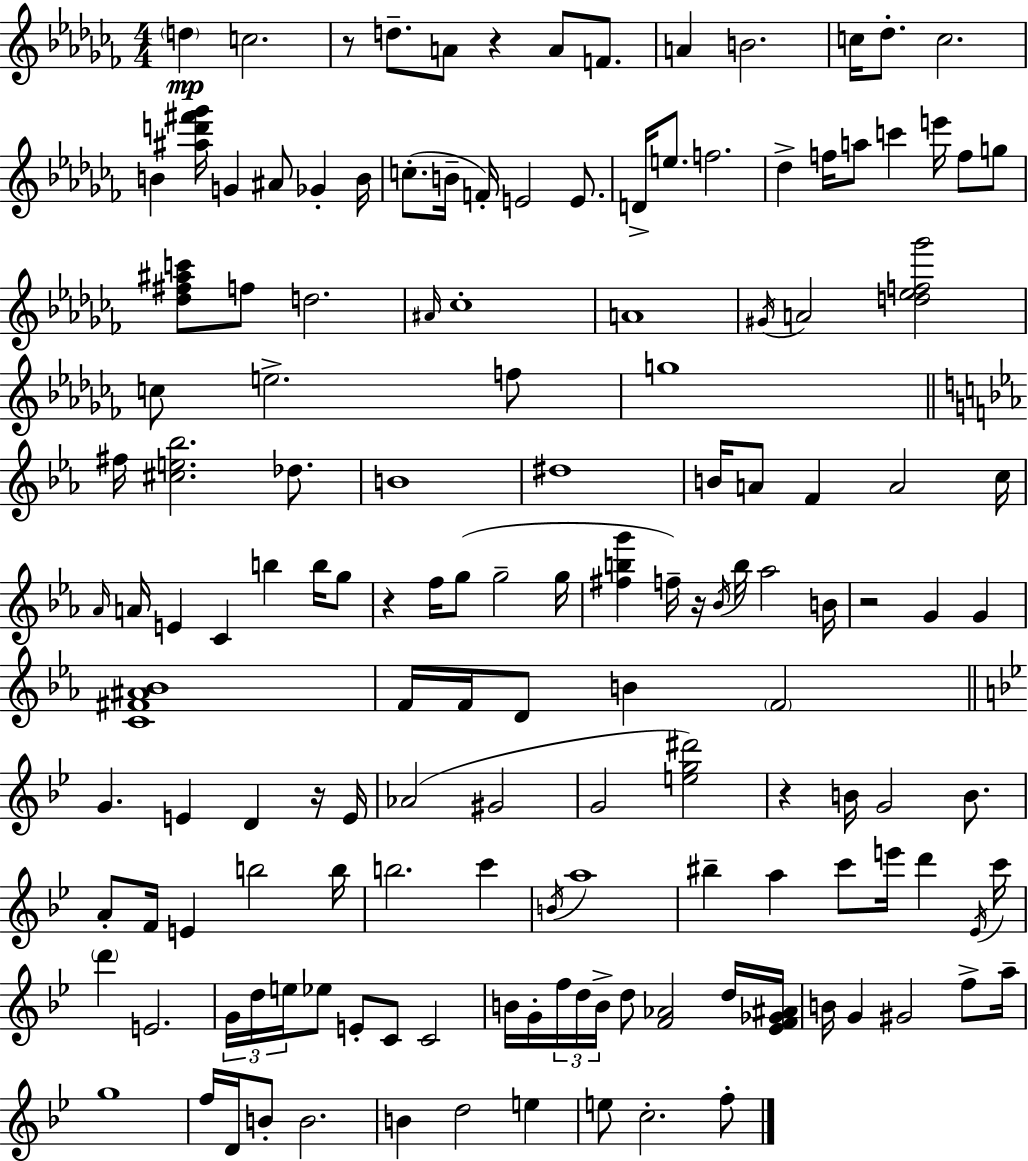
{
  \clef treble
  \numericTimeSignature
  \time 4/4
  \key aes \minor
  \parenthesize d''4\mp c''2. | r8 d''8.-- a'8 r4 a'8 f'8. | a'4 b'2. | c''16 des''8.-. c''2. | \break b'4 <ais'' d''' fis''' ges'''>16 g'4 ais'8 ges'4-. b'16 | c''8.-.( b'16-- f'16-.) e'2 e'8. | d'16-> e''8. f''2. | des''4-> f''16 a''8 c'''4 e'''16 f''8 g''8 | \break <des'' fis'' ais'' c'''>8 f''8 d''2. | \grace { ais'16 } ces''1-. | a'1 | \acciaccatura { gis'16 } a'2 <d'' ees'' f'' ges'''>2 | \break c''8 e''2.-> f''8 | g''1 | \bar "||" \break \key ees \major fis''16 <cis'' e'' bes''>2. des''8. | b'1 | dis''1 | b'16 a'8 f'4 a'2 c''16 | \break \grace { aes'16 } a'16 e'4 c'4 b''4 b''16 g''8 | r4 f''16 g''8( g''2-- g''16 | <fis'' b'' g'''>4 f''16--) r16 \acciaccatura { bes'16 } b''16 aes''2 b'16 | r2 g'4 g'4 | \break <c' fis' ais' bes'>1 | f'16 f'16 d'8 b'4 \parenthesize f'2 | \bar "||" \break \key g \minor g'4. e'4 d'4 r16 e'16 | aes'2( gis'2 | g'2 <e'' g'' dis'''>2) | r4 b'16 g'2 b'8. | \break a'8-. f'16 e'4 b''2 b''16 | b''2. c'''4 | \acciaccatura { b'16 } a''1 | bis''4-- a''4 c'''8 e'''16 d'''4 \acciaccatura { ees'16 } c'''16 | \break \parenthesize d'''4 e'2. | \tuplet 3/2 { g'16 d''16 e''16 } ees''8 e'8-. c'8 c'2 | b'16 g'16-. \tuplet 3/2 { f''16 d''16 b'16-> } d''8 <f' aes'>2 d''16 <ees' f' ges' ais'>16 | b'16 g'4 gis'2 f''8-> a''16-- | \break g''1 | f''16 d'16 b'8-. b'2. | b'4 d''2 e''4 | e''8 c''2.-. f''8-. | \break \bar "|."
}